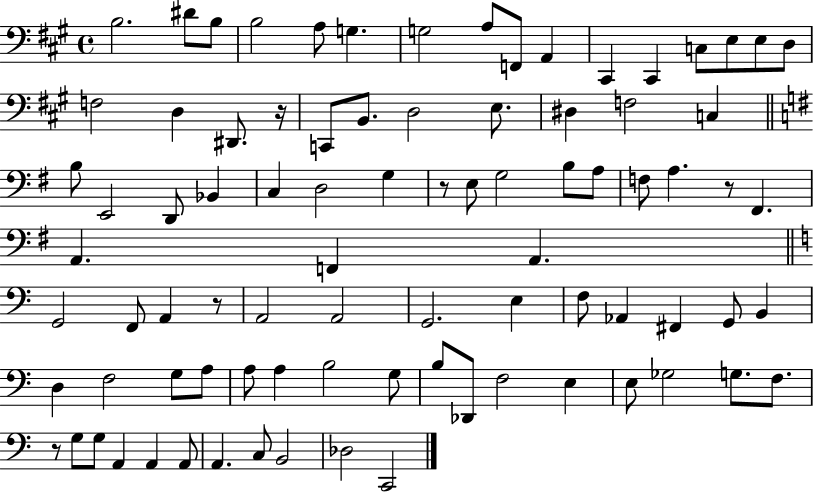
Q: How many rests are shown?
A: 5